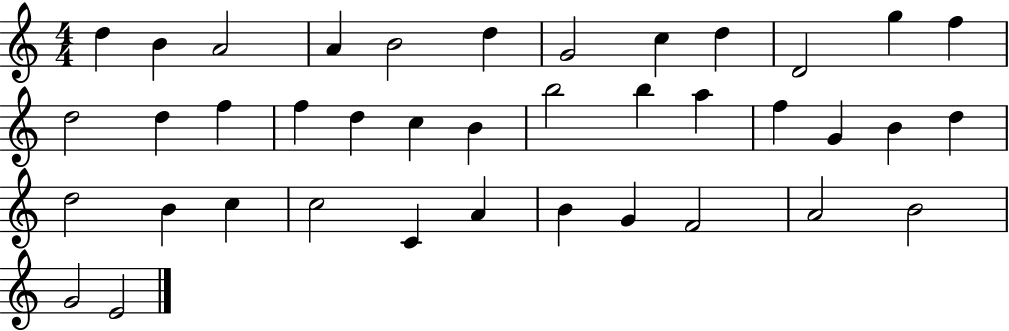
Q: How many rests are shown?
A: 0